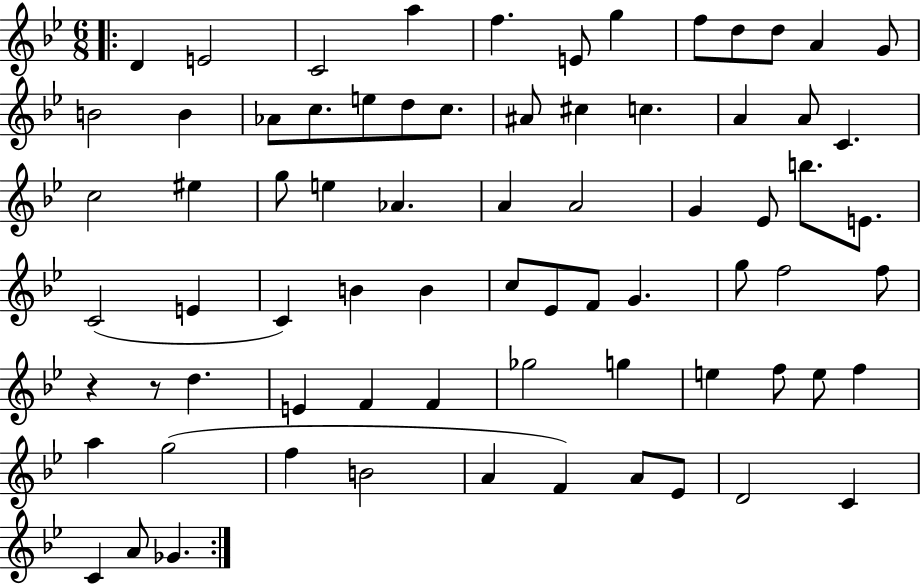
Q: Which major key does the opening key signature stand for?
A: Bb major